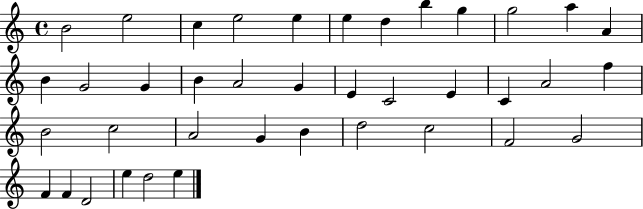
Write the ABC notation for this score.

X:1
T:
M:C
L:1/8
K:C
B4 e4 | c2 e4 e2 | e2 d2 b2 g2 | g4 a2 A2 |
B2 G4 G2 | B2 A4 G2 | E2 C4 E2 | C2 A4 f2 |
B4 c4 | A4 G2 B2 | d4 c4 | F4 G4 |
F2 F2 D4 | e2 d4 e2 |]